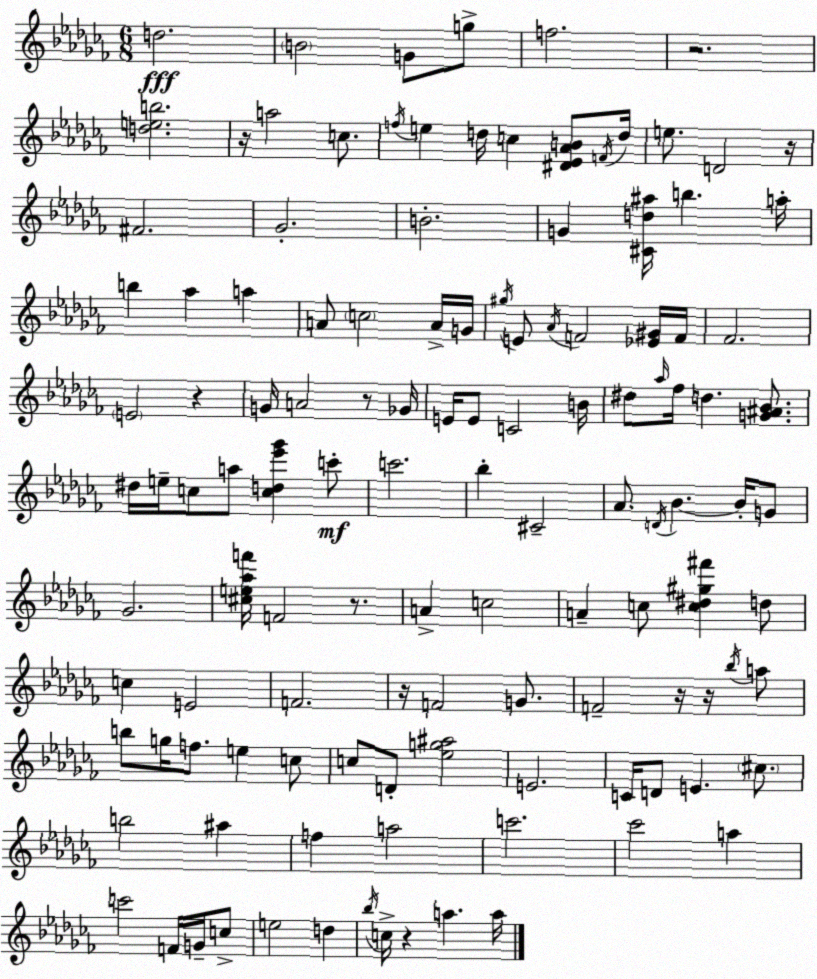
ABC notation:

X:1
T:
M:6/8
L:1/8
K:Abm
!fff!=d6 | =B4 =G !accent!=g | =f6 | z6 |
[=d=e=b]6 | z/2 =a4 =c3/2 | {/=f/2} =e2 =d/2 =c2 [^D_EA=B] {/=F/2} =d/2 | =e3/2 =D4 z/2 |
^F6 | .G6 | .=B6 | =G2 [^C=d^a]/2 =b3 .=a/2 |
=b2 a2 =a2 | =A =c4 !accent!=A/2 =G/2 | {/^g/2} =E {/A/2} =F4 [_E^G]/2 =F/2 | F6 |
=E4 z2 | =G/2 =A4 z _G/2 | =E/2 =E =C4 =B/2 | ^d {a/2} f/2 =d3 [=G^AB]3/2 |
^d/2 !tenuto!=e/2 =c =a [=c=d_e'g']2 !mf!.=c' | =c'6 | .b2 !tenuto!^C4 | A3/2 {/=D/2} B3- .B/2 =G |
G6 | [^c=ea=f']/2 =F4 z3/2 | !accent!=A2 =c4 | !tenuto!=A2 =c [=c^d^g^f']2 =d |
=c2 =E4 | =F6 | z/2 =F4 =G3/2 | !tenuto!=F4 z/2 z/2 {/b/2} =a |
=b =g/2 =f3/2 =e2 =c | =c .=D [e=g^a]4 | =E6 | =C/2 =D =E3 ^c3/2 |
=b4 ^a2 | =f2 =a4 | =c'6 | c'4 =a2 |
=c'4 =F/2 !tenuto!=G/2 !accent!=c | =e4 =d2 | {/b/2} !accent!=c/2 z2 =a3 =a/2 |]